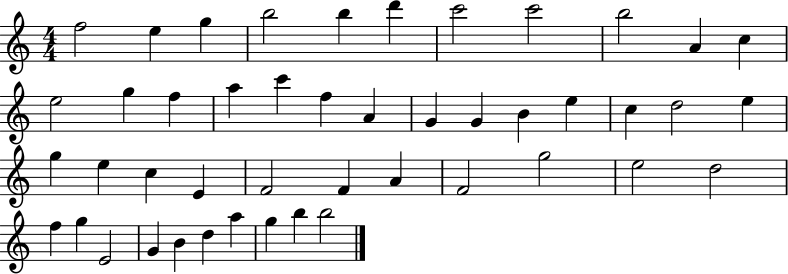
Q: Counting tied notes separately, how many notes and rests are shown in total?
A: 46